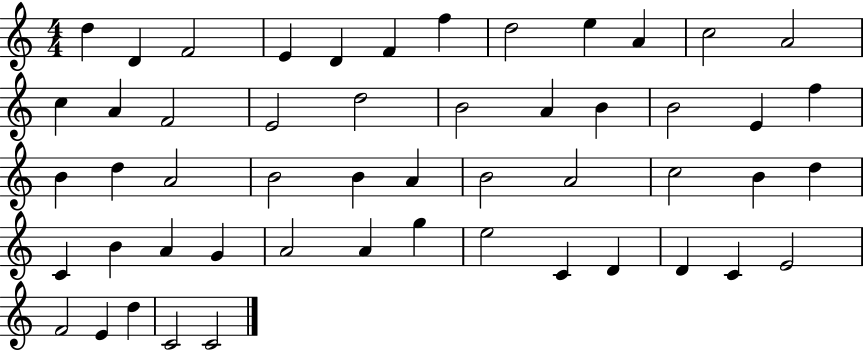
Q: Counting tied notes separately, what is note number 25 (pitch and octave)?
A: D5